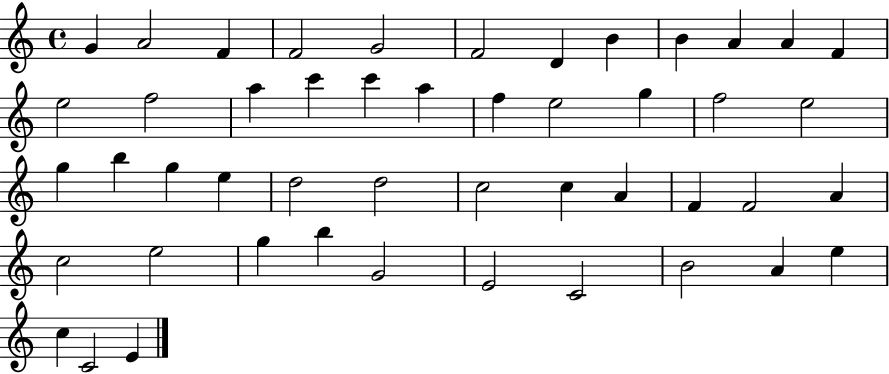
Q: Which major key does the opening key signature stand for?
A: C major